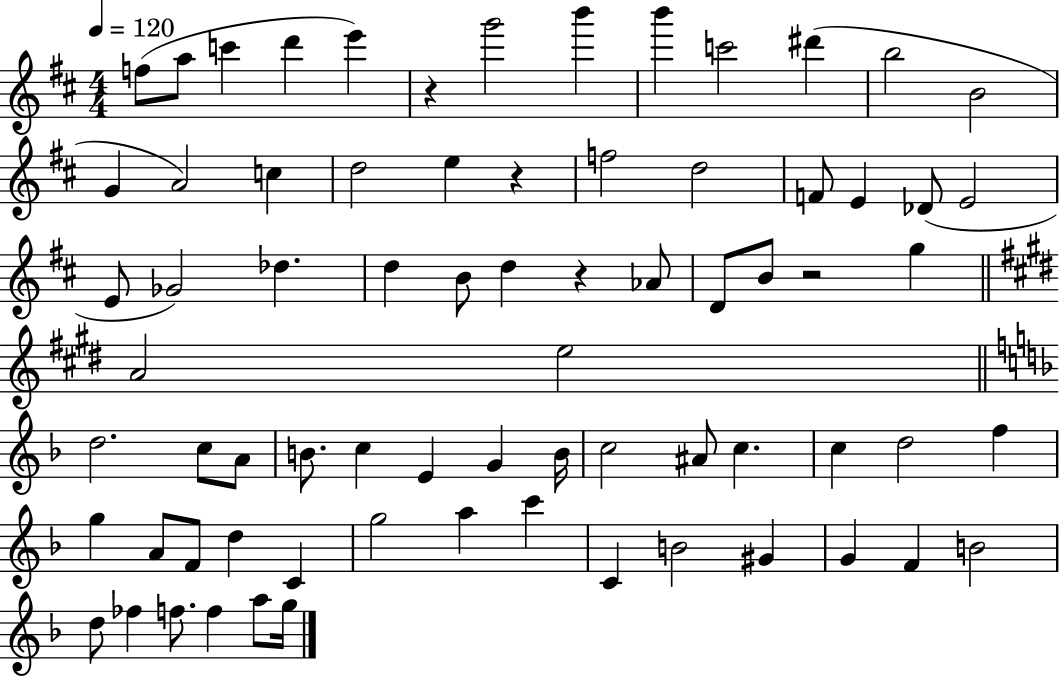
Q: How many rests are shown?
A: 4